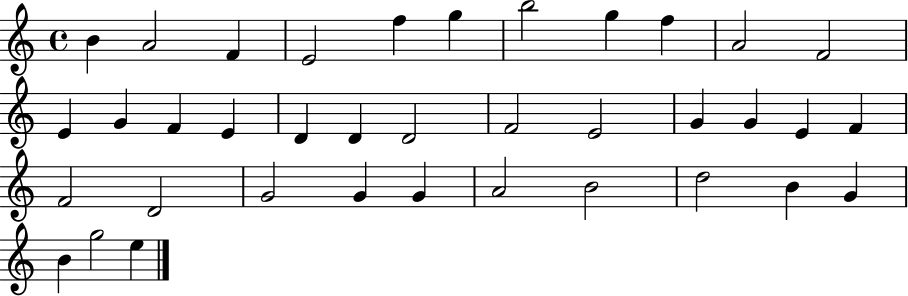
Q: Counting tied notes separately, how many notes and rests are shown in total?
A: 37